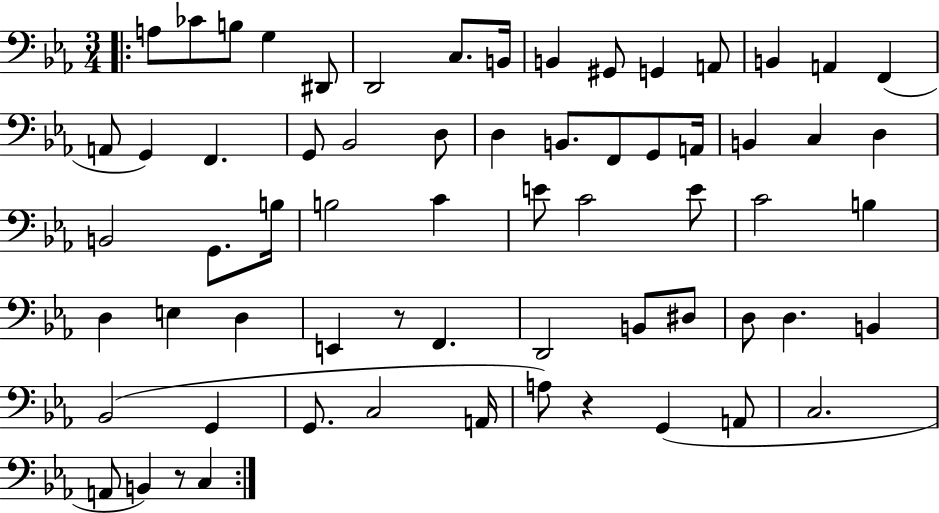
{
  \clef bass
  \numericTimeSignature
  \time 3/4
  \key ees \major
  \repeat volta 2 { \bar ".|:" a8 ces'8 b8 g4 dis,8 | d,2 c8. b,16 | b,4 gis,8 g,4 a,8 | b,4 a,4 f,4( | \break a,8 g,4) f,4. | g,8 bes,2 d8 | d4 b,8. f,8 g,8 a,16 | b,4 c4 d4 | \break b,2 g,8. b16 | b2 c'4 | e'8 c'2 e'8 | c'2 b4 | \break d4 e4 d4 | e,4 r8 f,4. | d,2 b,8 dis8 | d8 d4. b,4 | \break bes,2( g,4 | g,8. c2 a,16 | a8) r4 g,4( a,8 | c2. | \break a,8 b,4) r8 c4 | }
}